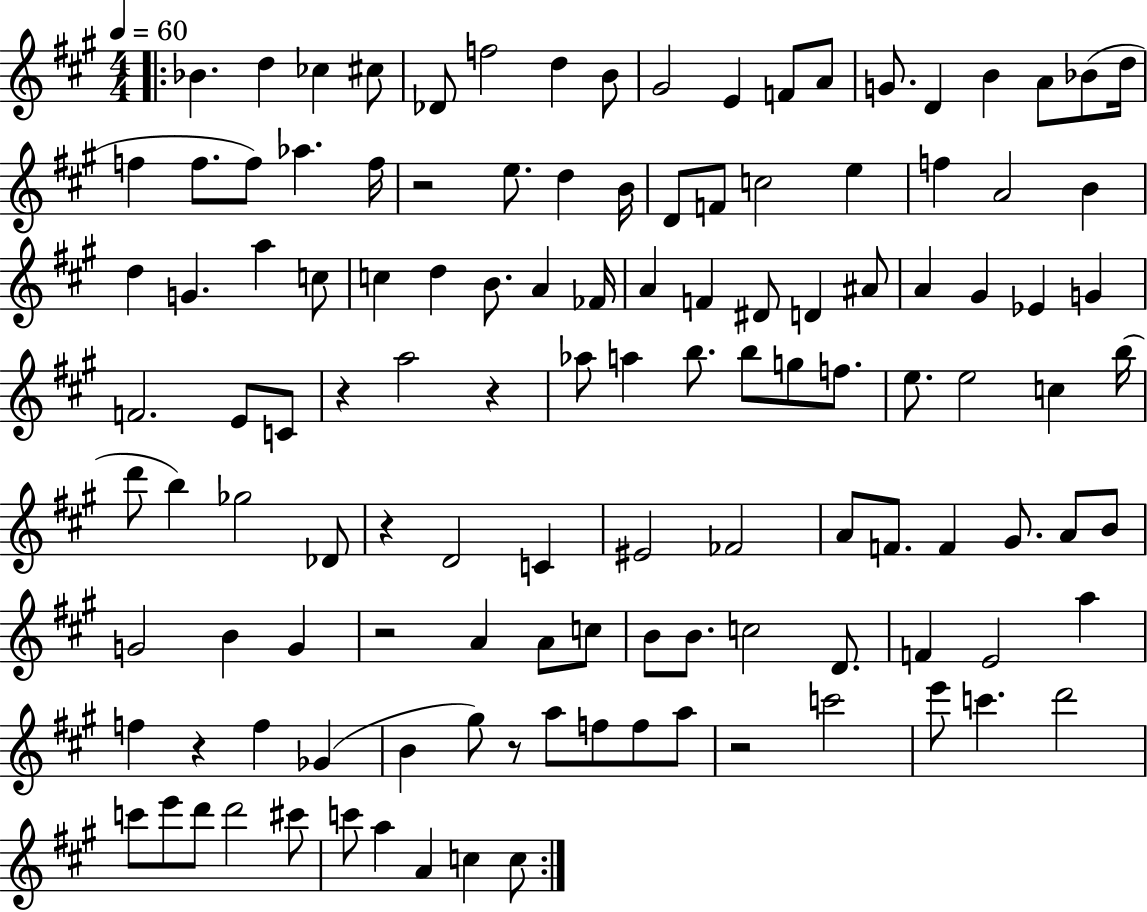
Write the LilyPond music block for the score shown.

{
  \clef treble
  \numericTimeSignature
  \time 4/4
  \key a \major
  \tempo 4 = 60
  \repeat volta 2 { \bar ".|:" bes'4. d''4 ces''4 cis''8 | des'8 f''2 d''4 b'8 | gis'2 e'4 f'8 a'8 | g'8. d'4 b'4 a'8 bes'8( d''16 | \break f''4 f''8. f''8) aes''4. f''16 | r2 e''8. d''4 b'16 | d'8 f'8 c''2 e''4 | f''4 a'2 b'4 | \break d''4 g'4. a''4 c''8 | c''4 d''4 b'8. a'4 fes'16 | a'4 f'4 dis'8 d'4 ais'8 | a'4 gis'4 ees'4 g'4 | \break f'2. e'8 c'8 | r4 a''2 r4 | aes''8 a''4 b''8. b''8 g''8 f''8. | e''8. e''2 c''4 b''16( | \break d'''8 b''4) ges''2 des'8 | r4 d'2 c'4 | eis'2 fes'2 | a'8 f'8. f'4 gis'8. a'8 b'8 | \break g'2 b'4 g'4 | r2 a'4 a'8 c''8 | b'8 b'8. c''2 d'8. | f'4 e'2 a''4 | \break f''4 r4 f''4 ges'4( | b'4 gis''8) r8 a''8 f''8 f''8 a''8 | r2 c'''2 | e'''8 c'''4. d'''2 | \break c'''8 e'''8 d'''8 d'''2 cis'''8 | c'''8 a''4 a'4 c''4 c''8 | }
}